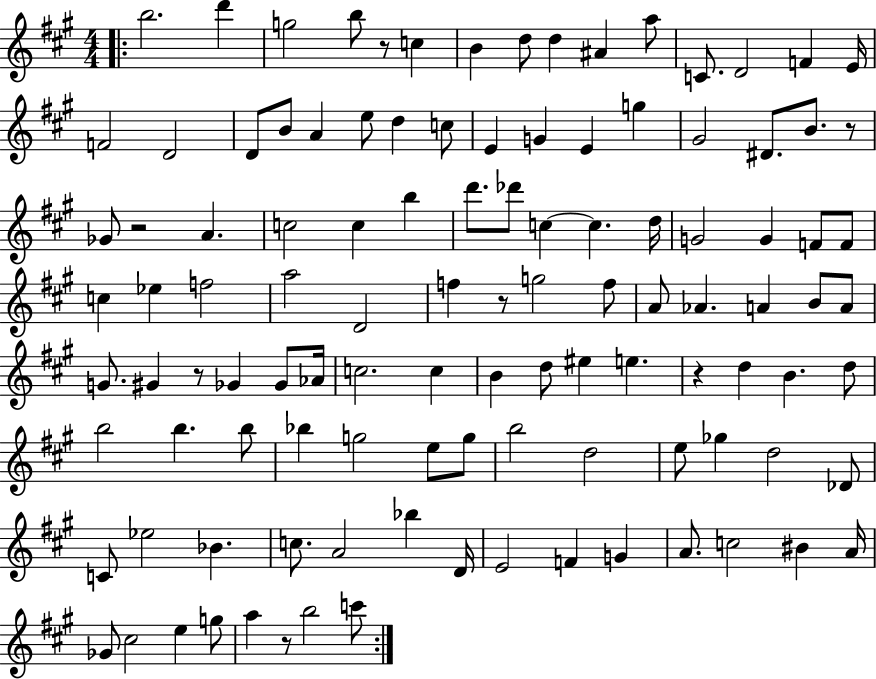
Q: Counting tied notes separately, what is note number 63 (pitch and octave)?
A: C5